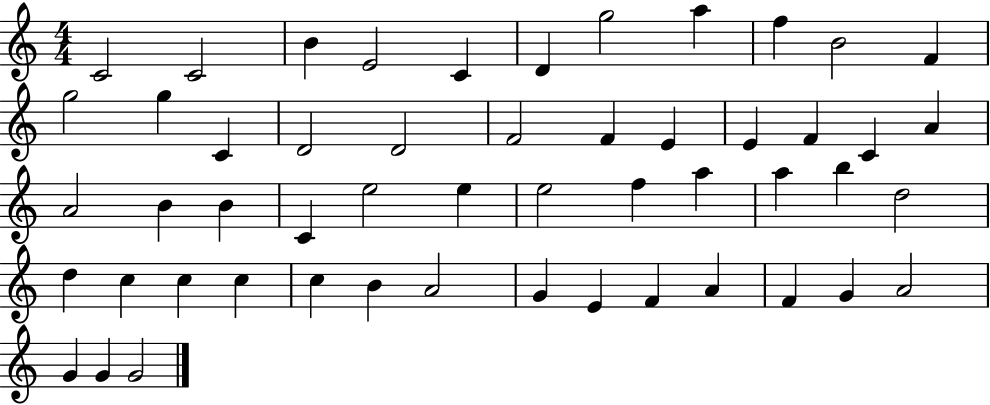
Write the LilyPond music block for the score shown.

{
  \clef treble
  \numericTimeSignature
  \time 4/4
  \key c \major
  c'2 c'2 | b'4 e'2 c'4 | d'4 g''2 a''4 | f''4 b'2 f'4 | \break g''2 g''4 c'4 | d'2 d'2 | f'2 f'4 e'4 | e'4 f'4 c'4 a'4 | \break a'2 b'4 b'4 | c'4 e''2 e''4 | e''2 f''4 a''4 | a''4 b''4 d''2 | \break d''4 c''4 c''4 c''4 | c''4 b'4 a'2 | g'4 e'4 f'4 a'4 | f'4 g'4 a'2 | \break g'4 g'4 g'2 | \bar "|."
}